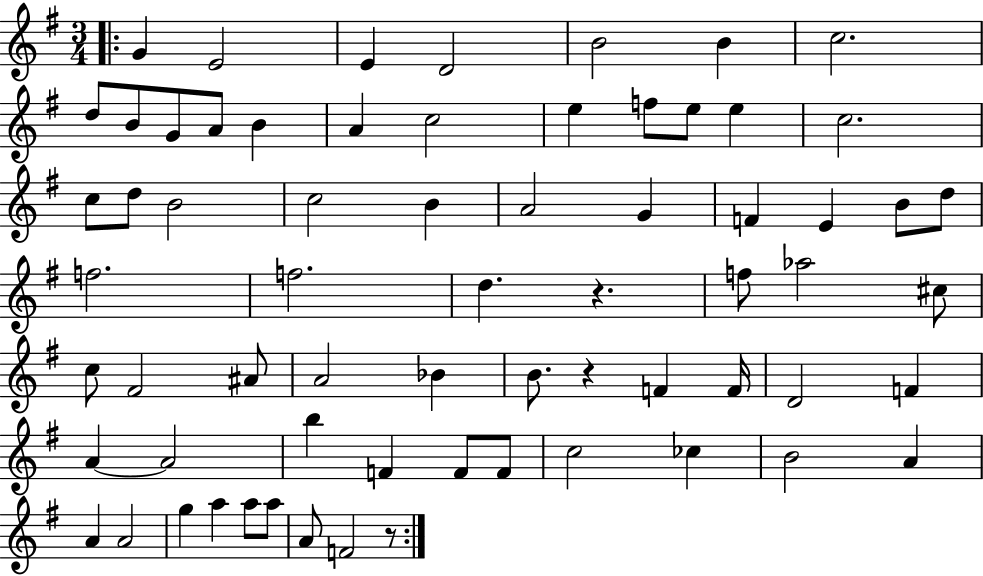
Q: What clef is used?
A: treble